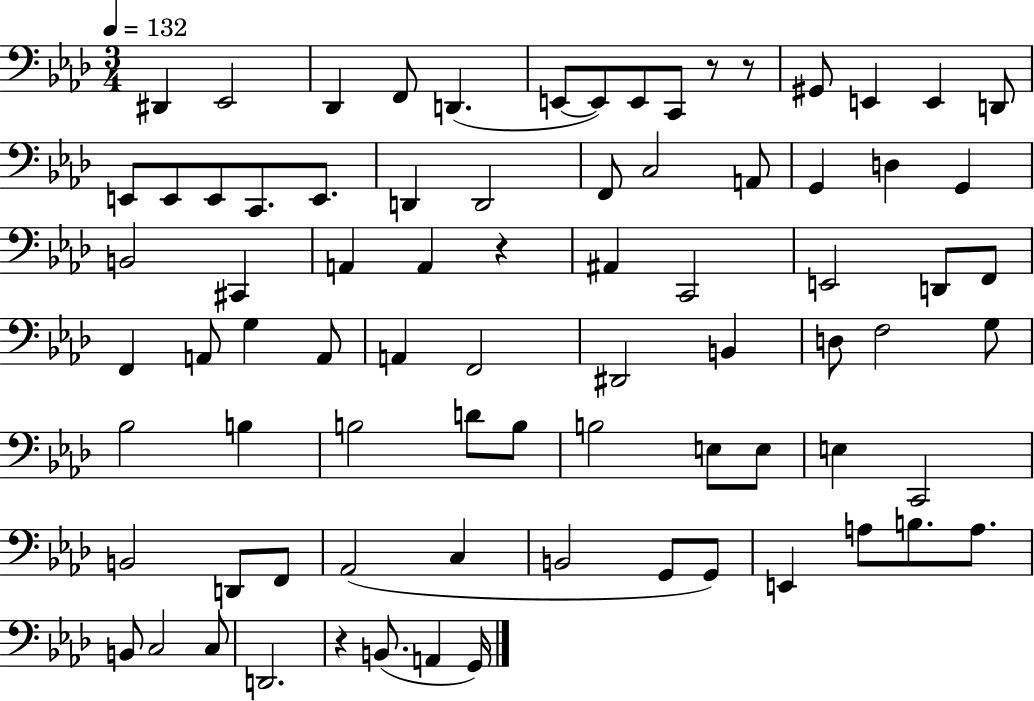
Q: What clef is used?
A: bass